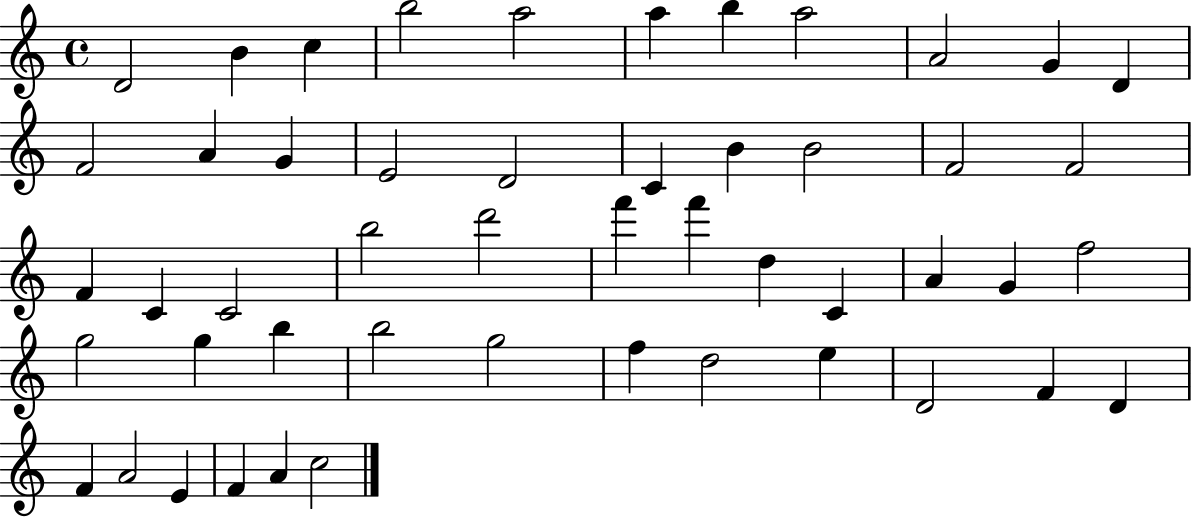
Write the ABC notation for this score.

X:1
T:
M:C
L:1/8
K:C
D4 B2 c2 | b4 a4 | a2 b2 a4 | A4 G2 D2 |
F4 A2 G2 | E4 D4 | C2 B2 B4 | F4 F4 |
F2 C2 C4 | b4 d'4 | f'2 f'2 d2 C2 | A2 G2 f4 |
g4 g2 b2 | b4 g4 | f2 d4 e2 | D4 F2 D2 |
F2 A4 E2 | F2 A2 c4 |]